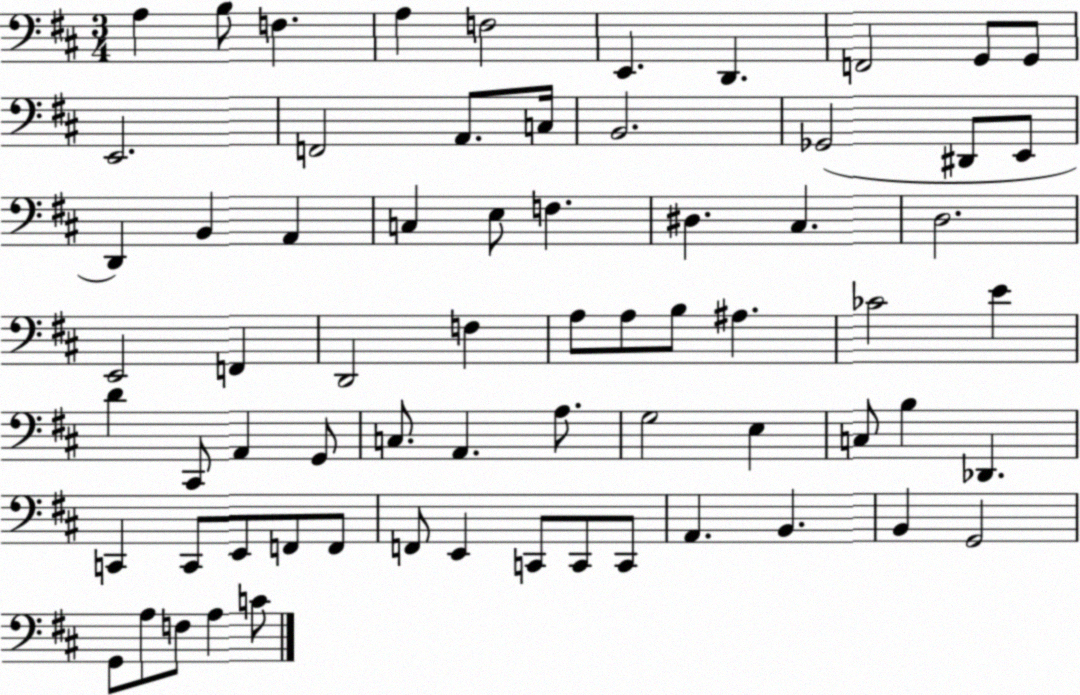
X:1
T:
M:3/4
L:1/8
K:D clef=bass
A,2 B, =F,3 | A,2 =F,4 | E,,3 D,,3 | =F,,4 G,, G,, |
E,,6 | =F,,4 A,,3/2 =C,/2 | B,,6 | (_G,,4 ^D,, E,, |
D,,2) B,,2 A,,2 | =C,2 E, =F,3 | ^D,3 C,3 | D,6 |
E,,4 =F,,2 | D,,4 =F,2 | A, A, B, ^A,3 | _C4 E2 |
D2 C,, A,,2 G,, | =C,3/2 A,,3 A,3/2 | G,4 E,2 | =C, B,2 _D,,3 |
=C,,2 =C,, E,, =F,, =F,, | =F,, E,,2 =C,, =C,, =C,, | A,,3 B,,3 | B,,2 G,,4 |
G,, A, =F, A,2 =C |]